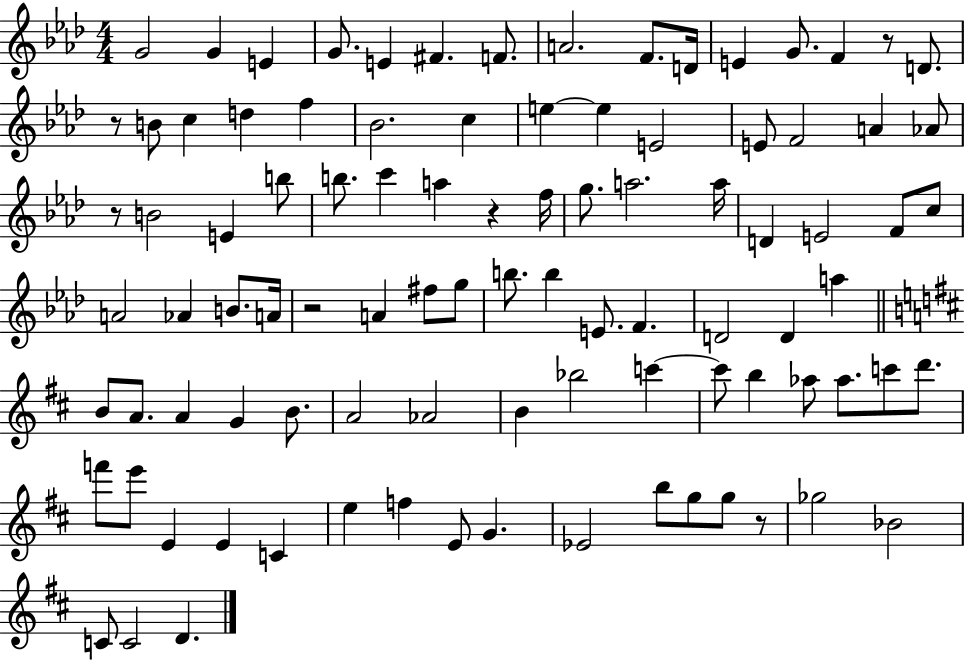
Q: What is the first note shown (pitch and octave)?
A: G4